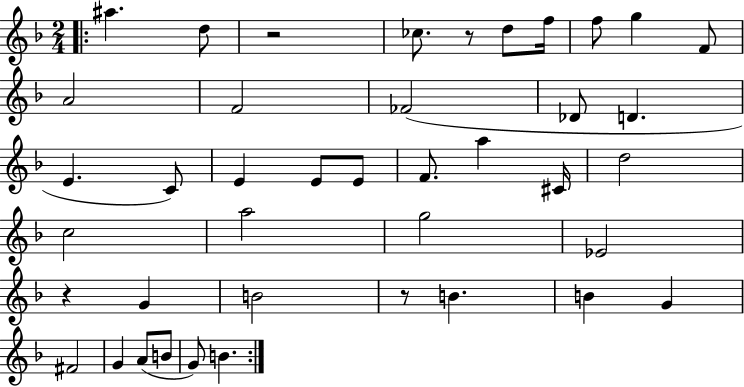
{
  \clef treble
  \numericTimeSignature
  \time 2/4
  \key f \major
  \repeat volta 2 { \bar ".|:" ais''4. d''8 | r2 | ces''8. r8 d''8 f''16 | f''8 g''4 f'8 | \break a'2 | f'2 | fes'2( | des'8 d'4. | \break e'4. c'8) | e'4 e'8 e'8 | f'8. a''4 cis'16 | d''2 | \break c''2 | a''2 | g''2 | ees'2 | \break r4 g'4 | b'2 | r8 b'4. | b'4 g'4 | \break fis'2 | g'4 a'8( b'8 | g'8) b'4. | }
}